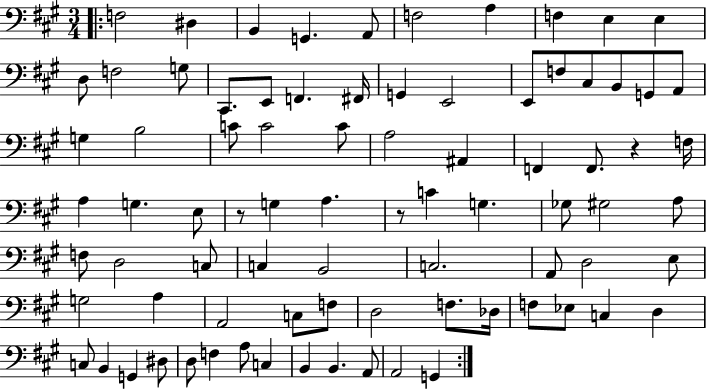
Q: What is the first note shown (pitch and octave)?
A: F3